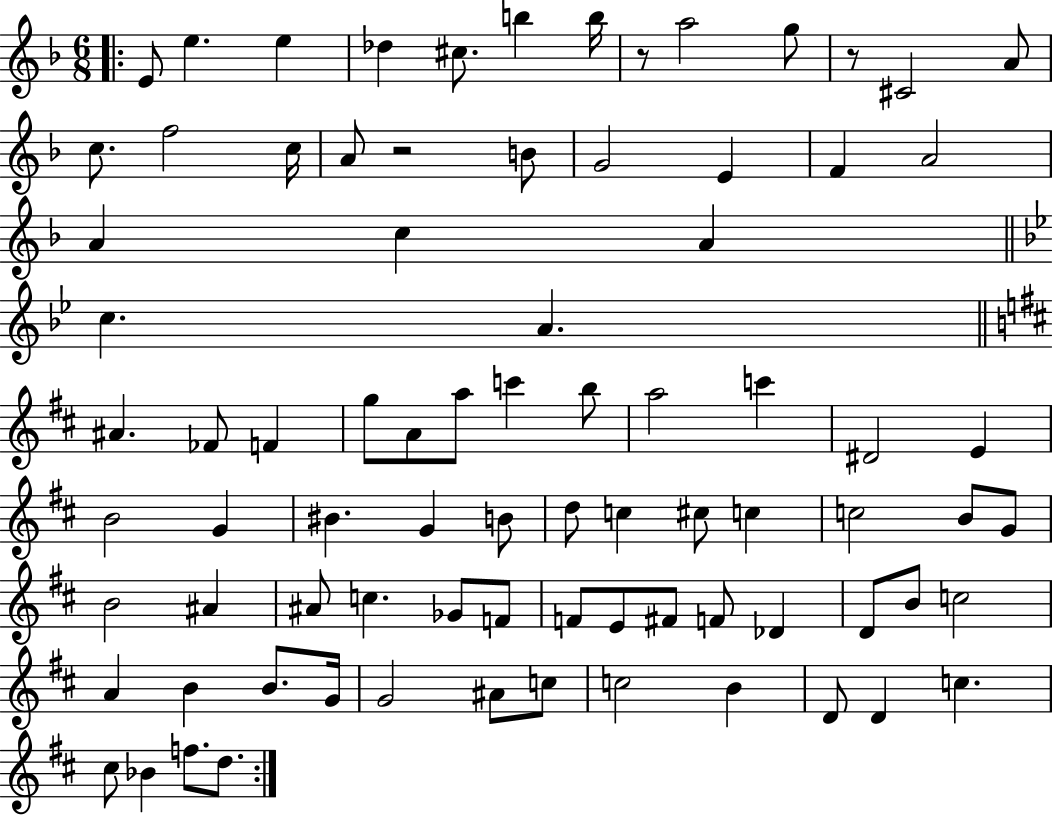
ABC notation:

X:1
T:
M:6/8
L:1/8
K:F
|: E e3 e2 | _d2 ^c3/2 =b2 =b/2 | z a4 g | z ^C4 A |
c3/2 f4 c/2 | A z4 =B | G4 E2 | F2 A4 |
A2 c2 A2 ||
K:Bb
c3 A3 ||
K:Bm
^A3 _F =F2 | g A a =c'2 b | a4 =c'2 | ^D4 E2 |
B4 G2 | ^B3 G2 =B | d =c2 ^c =c2 | =c4 B G |
B4 ^A2 | ^A =c3 _G =F | =F E ^F =F _D2 | D B =c4 |
A2 B2 B3/2 G/2 | G4 ^A =c | =c4 B2 | D D2 =c3 |
c _B2 =f3/2 d3/2 :|